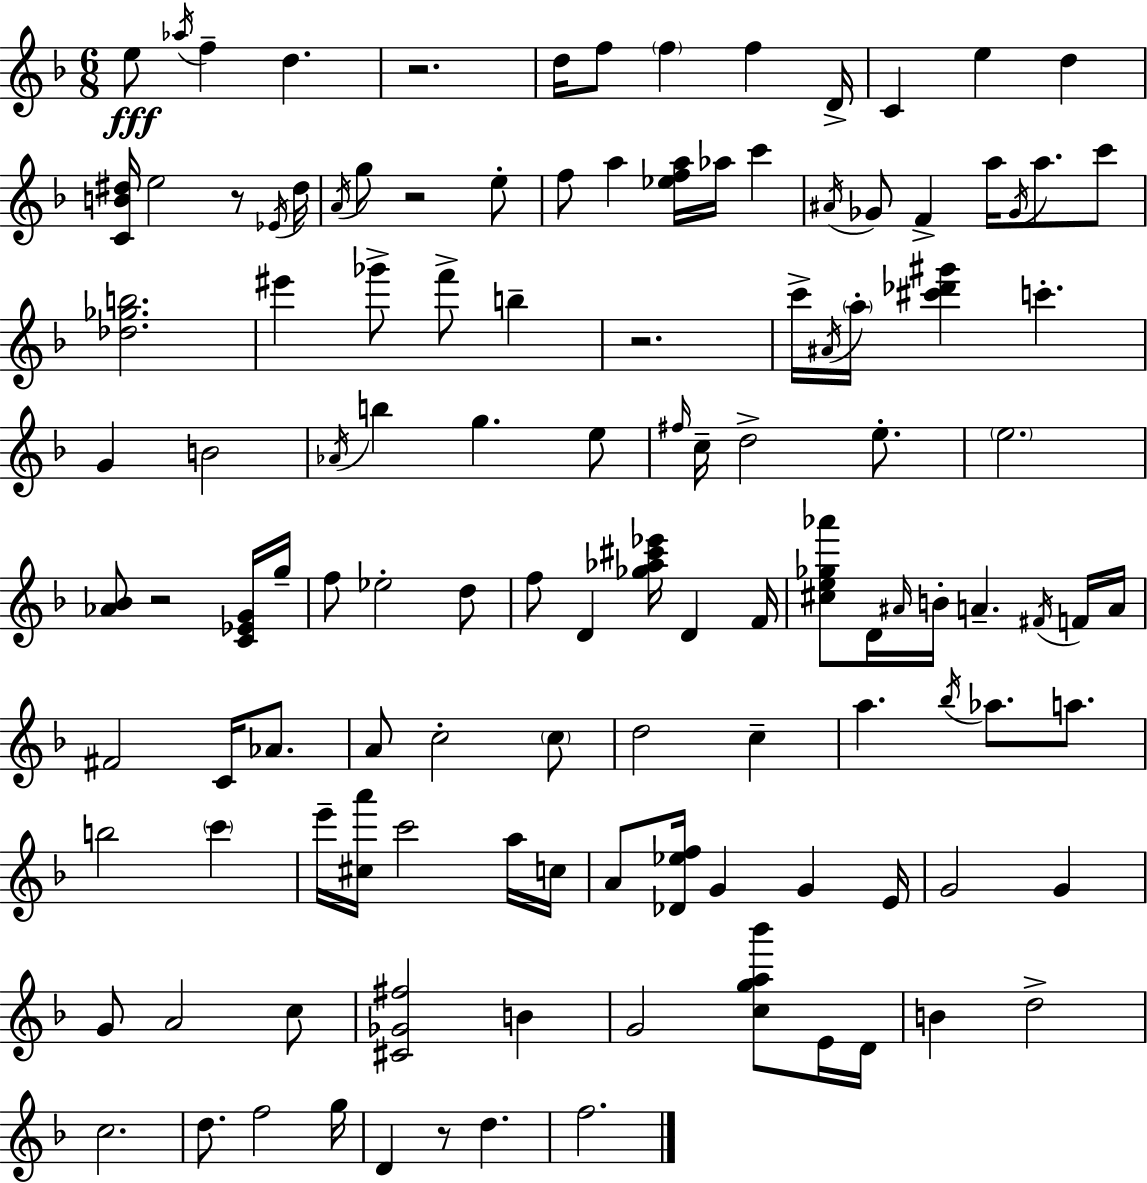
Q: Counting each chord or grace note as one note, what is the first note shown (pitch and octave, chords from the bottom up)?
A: E5